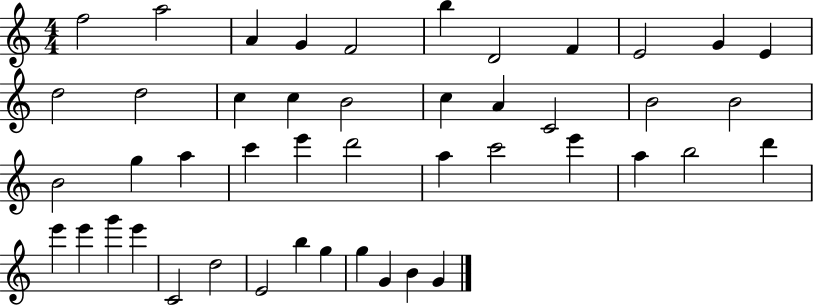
X:1
T:
M:4/4
L:1/8
K:C
f4 a4 | A2 G2 F4 | b2 D4 F2 | E4 G2 E2 |
d4 d4 | c2 c2 B4 | c2 A2 C4 | B4 B4 |
B4 g2 a2 | c'2 e'2 d'4 | a2 c'4 e'2 | a2 b4 d'2 |
e'2 e'2 g'2 e'2 | C4 d4 | E4 b2 g2 | g2 G2 B2 G2 |]